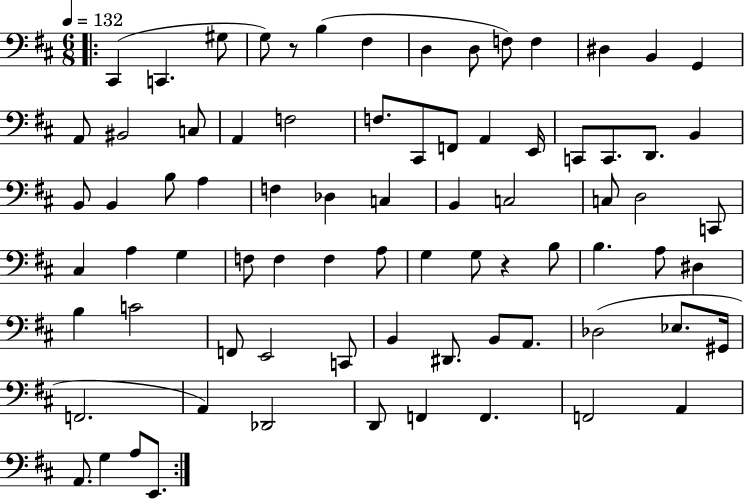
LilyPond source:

{
  \clef bass
  \numericTimeSignature
  \time 6/8
  \key d \major
  \tempo 4 = 132
  \repeat volta 2 { \bar ".|:" cis,4( c,4. gis8 | g8) r8 b4( fis4 | d4 d8 f8) f4 | dis4 b,4 g,4 | \break a,8 bis,2 c8 | a,4 f2 | f8. cis,8 f,8 a,4 e,16 | c,8 c,8. d,8. b,4 | \break b,8 b,4 b8 a4 | f4 des4 c4 | b,4 c2 | c8 d2 c,8 | \break cis4 a4 g4 | f8 f4 f4 a8 | g4 g8 r4 b8 | b4. a8 dis4 | \break b4 c'2 | f,8 e,2 c,8 | b,4 dis,8. b,8 a,8. | des2( ees8. gis,16 | \break f,2. | a,4) des,2 | d,8 f,4 f,4. | f,2 a,4 | \break a,8. g4 a8 e,8. | }
}